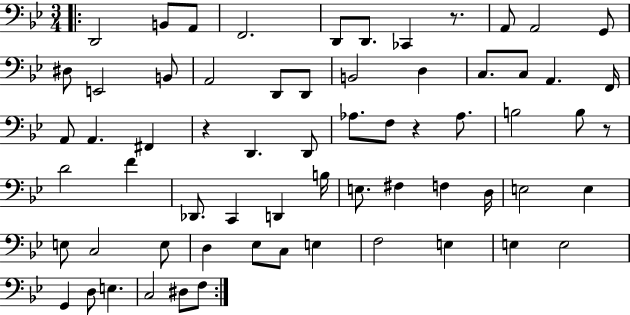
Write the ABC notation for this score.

X:1
T:
M:3/4
L:1/8
K:Bb clef=bass
|: D,,4 =B,, A,, | F,,6 | D,, D,,3/2 _C,,2 z3/2 | A,, A,,4 G,, |
^D, =E,,4 =B,, | A,,4 D,, D,, | =B,,4 D,2 | C,3/2 C, A,,3 F,,/2 |
A,, A,,3 ^F,,2 | z2 D,,3 D,, | _A,3/2 F, z2 _A,3/2 | =B,4 =B, z |
D4 F2 | _D,,3/2 C,,2 =D,,2 =B,/2 | =E,3/2 ^F,2 =F,2 D,/2 | =E,4 =E,2 |
=E, C,4 =E, | D,2 E, C, =E,2 | F,4 =E,2 | =E,2 =E,4 |
G,,2 D, =E,3 | C,4 ^D, F, :|